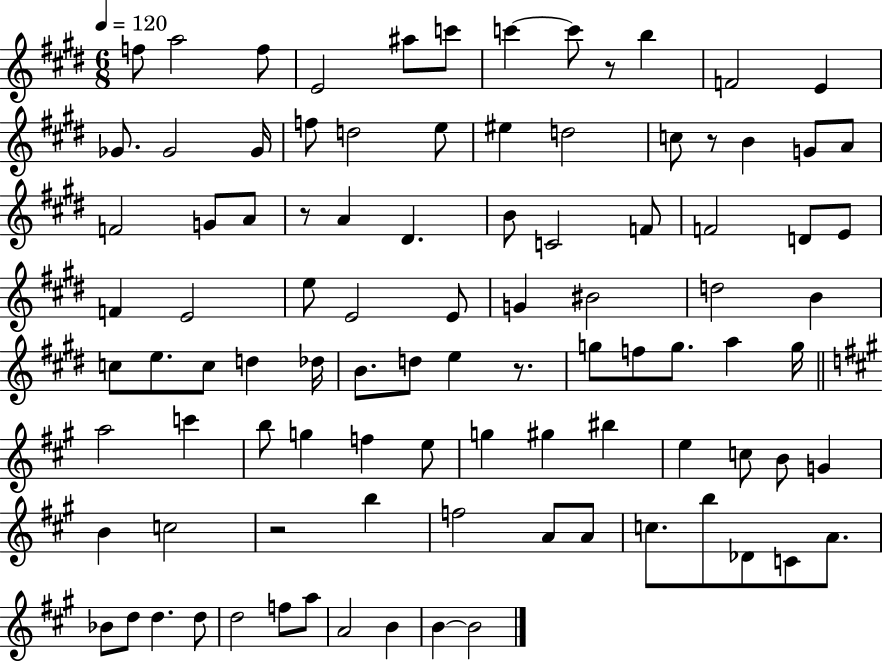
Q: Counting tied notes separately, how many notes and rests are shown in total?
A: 96